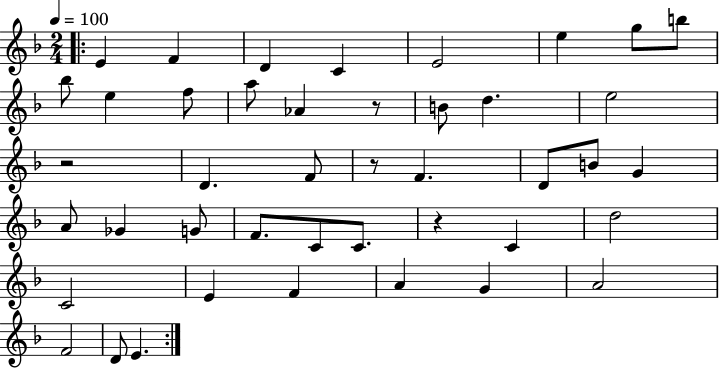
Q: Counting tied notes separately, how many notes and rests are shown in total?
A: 43